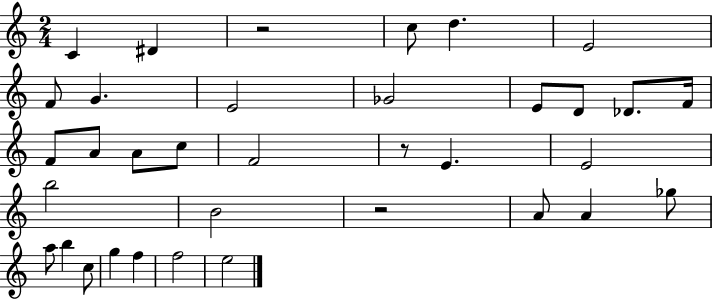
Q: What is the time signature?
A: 2/4